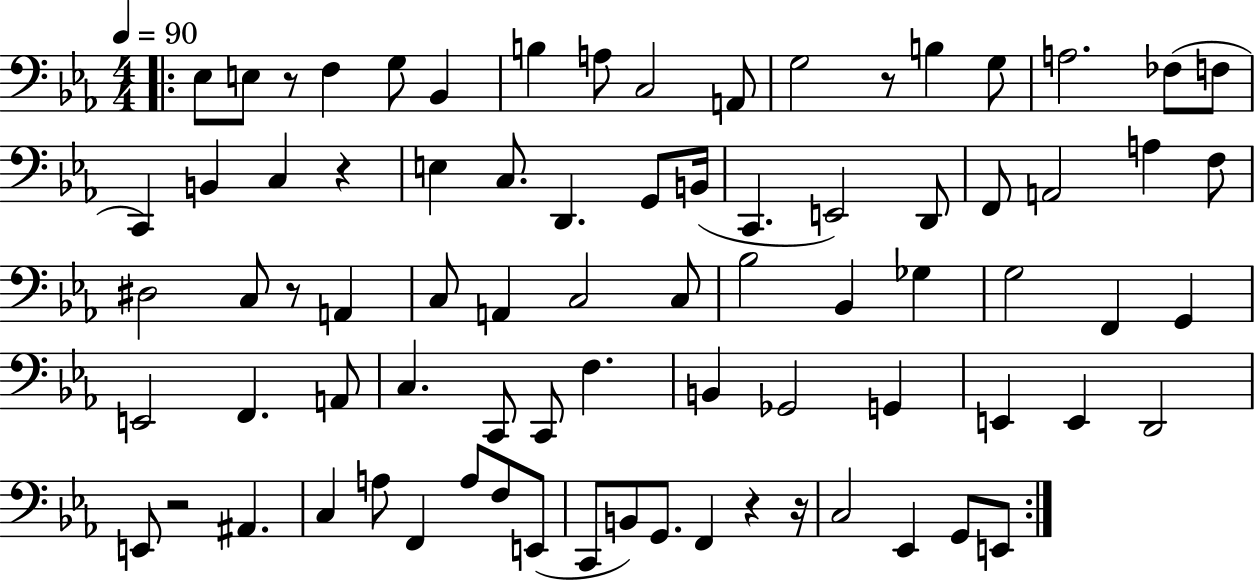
{
  \clef bass
  \numericTimeSignature
  \time 4/4
  \key ees \major
  \tempo 4 = 90
  \repeat volta 2 { \bar ".|:" ees8 e8 r8 f4 g8 bes,4 | b4 a8 c2 a,8 | g2 r8 b4 g8 | a2. fes8( f8 | \break c,4) b,4 c4 r4 | e4 c8. d,4. g,8 b,16( | c,4. e,2) d,8 | f,8 a,2 a4 f8 | \break dis2 c8 r8 a,4 | c8 a,4 c2 c8 | bes2 bes,4 ges4 | g2 f,4 g,4 | \break e,2 f,4. a,8 | c4. c,8 c,8 f4. | b,4 ges,2 g,4 | e,4 e,4 d,2 | \break e,8 r2 ais,4. | c4 a8 f,4 a8 f8 e,8( | c,8 b,8) g,8. f,4 r4 r16 | c2 ees,4 g,8 e,8 | \break }
}